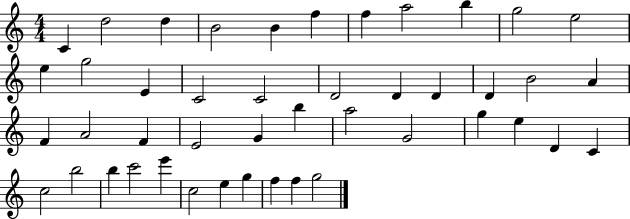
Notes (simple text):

C4/q D5/h D5/q B4/h B4/q F5/q F5/q A5/h B5/q G5/h E5/h E5/q G5/h E4/q C4/h C4/h D4/h D4/q D4/q D4/q B4/h A4/q F4/q A4/h F4/q E4/h G4/q B5/q A5/h G4/h G5/q E5/q D4/q C4/q C5/h B5/h B5/q C6/h E6/q C5/h E5/q G5/q F5/q F5/q G5/h